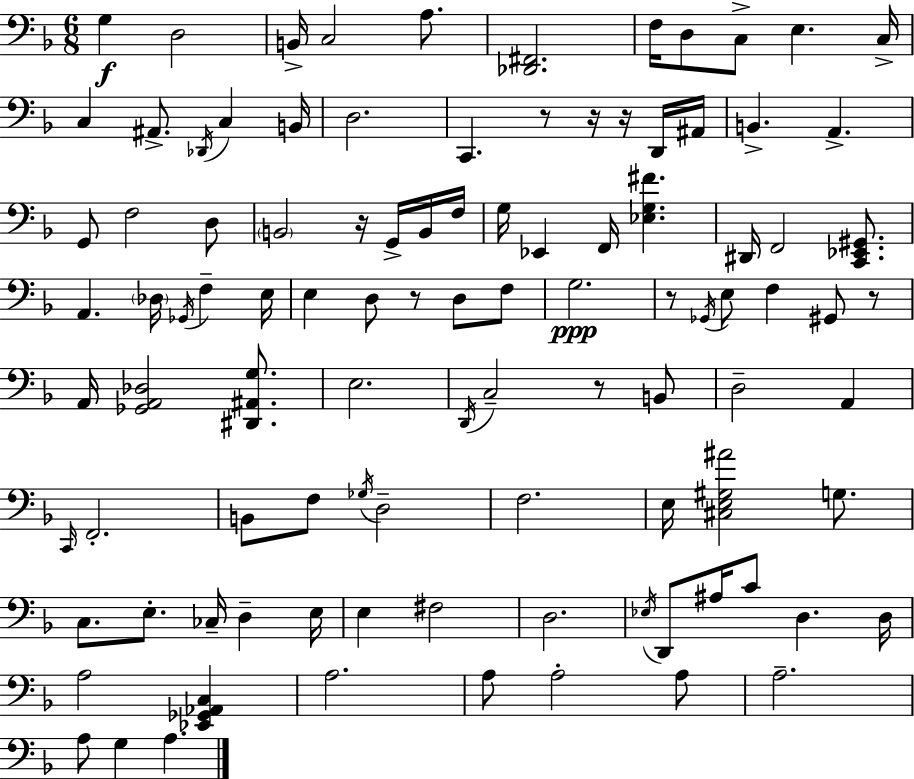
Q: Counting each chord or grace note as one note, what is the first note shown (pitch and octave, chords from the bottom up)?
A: G3